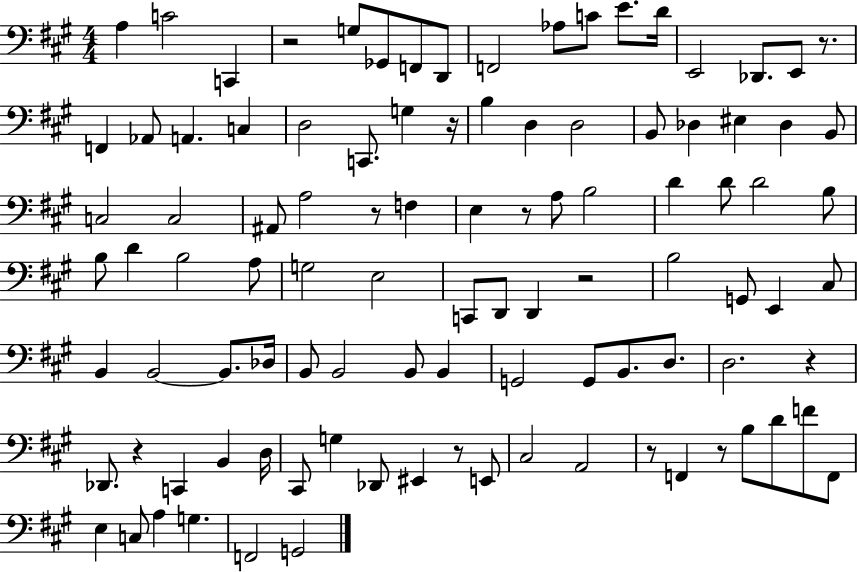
{
  \clef bass
  \numericTimeSignature
  \time 4/4
  \key a \major
  a4 c'2 c,4 | r2 g8 ges,8 f,8 d,8 | f,2 aes8 c'8 e'8. d'16 | e,2 des,8. e,8 r8. | \break f,4 aes,8 a,4. c4 | d2 c,8. g4 r16 | b4 d4 d2 | b,8 des4 eis4 des4 b,8 | \break c2 c2 | ais,8 a2 r8 f4 | e4 r8 a8 b2 | d'4 d'8 d'2 b8 | \break b8 d'4 b2 a8 | g2 e2 | c,8 d,8 d,4 r2 | b2 g,8 e,4 cis8 | \break b,4 b,2~ b,8. des16 | b,8 b,2 b,8 b,4 | g,2 g,8 b,8. d8. | d2. r4 | \break des,8. r4 c,4 b,4 d16 | cis,8 g4 des,8 eis,4 r8 e,8 | cis2 a,2 | r8 f,4 r8 b8 d'8 f'8 f,8 | \break e4 c8 a4 g4. | f,2 g,2 | \bar "|."
}